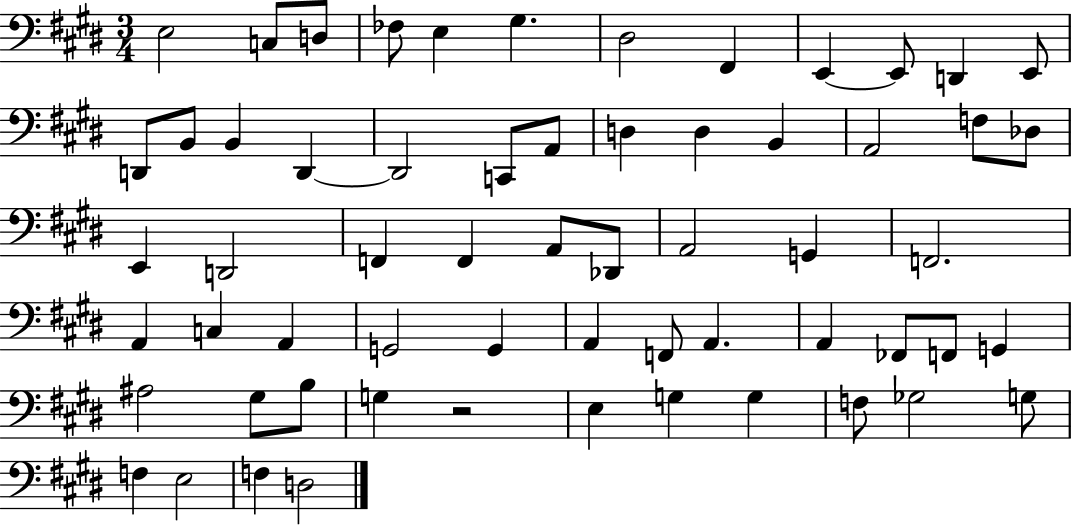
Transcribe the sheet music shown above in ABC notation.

X:1
T:
M:3/4
L:1/8
K:E clef=bass
E,4 =C, =D, | _F, E,2 G,3 | D,4 F,,2 | E,,2- E,, =D,,2 E,, |
=D,, B,, B,,2 =D,,2- | =D,,4 =C,, A,, | =D,2 =D,2 B,,2 | A,,4 =F, _D, |
E,,2 =D,,4 | =F,,2 =F,,2 A,, _D,, | A,,4 =G,,2 | =F,,6 |
A,,2 =C,2 A,,2 | =G,,4 =G,,2 | A,,2 =F,, A,,3 | A,,2 _F,, =F,, =G,,2 |
^A,4 G, B, | =G,2 z4 | E,2 =G,2 =G,2 | =F, _G,4 =G, |
=F,2 E,4 | =F,2 =D,4 |]